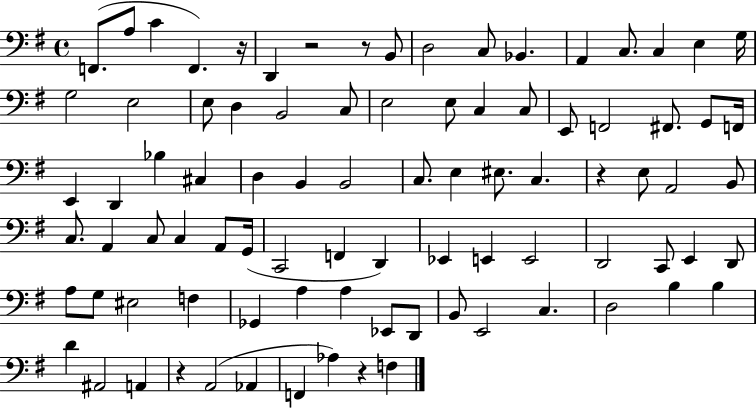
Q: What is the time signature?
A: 4/4